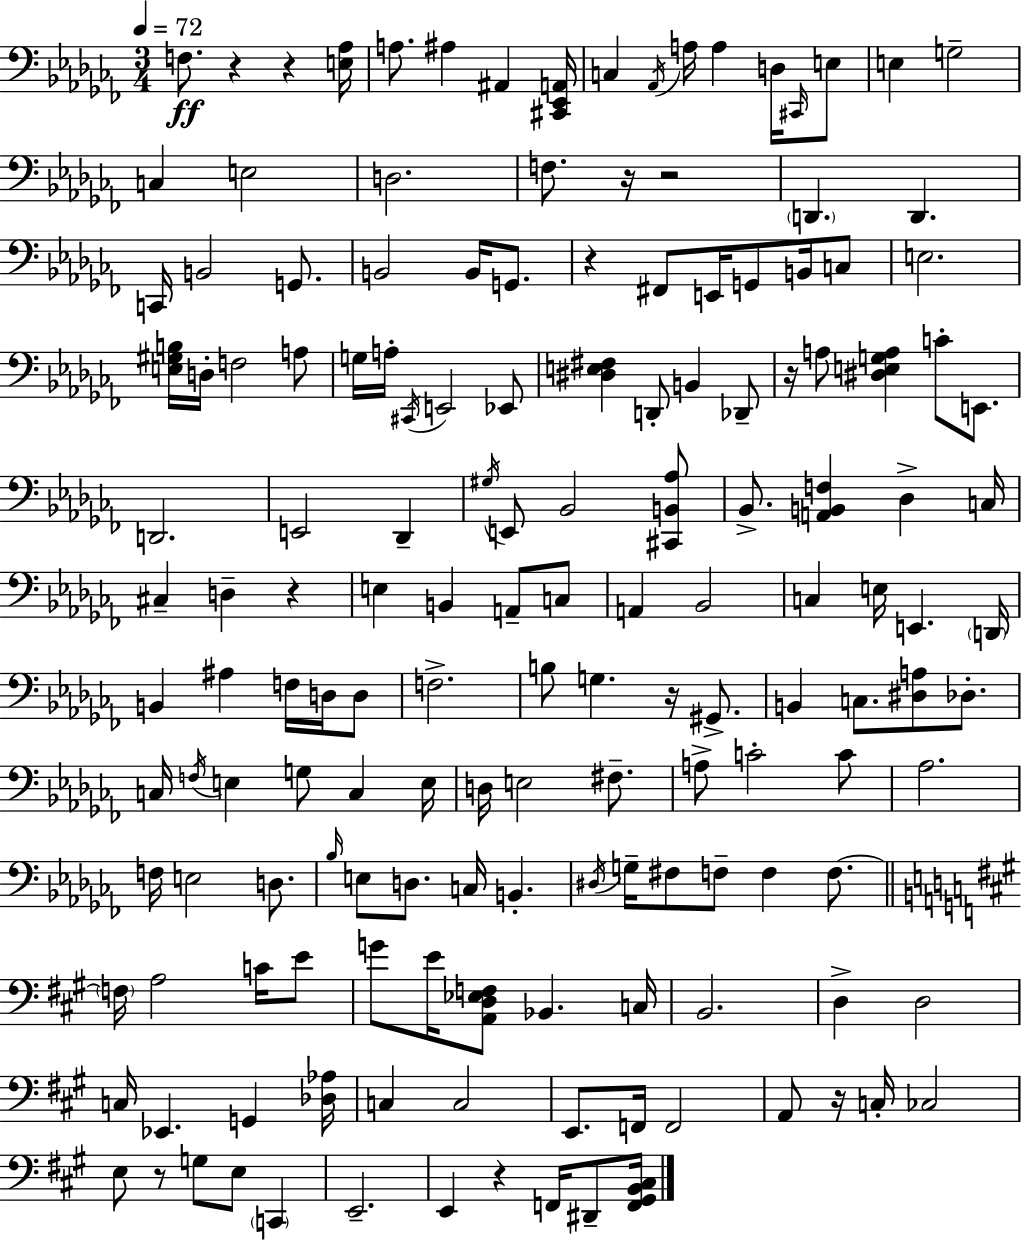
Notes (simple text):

F3/e. R/q R/q [E3,Ab3]/s A3/e. A#3/q A#2/q [C#2,Eb2,A2]/s C3/q {Ab2/s} A3/s A3/q D3/s {C#2/s} E3/e E3/q G3/h C3/q E3/h D3/h. F3/e. R/s R/h D2/q. D2/q. C2/s B2/h G2/e. B2/h B2/s G2/e. R/q F#2/e E2/s G2/e B2/s C3/e E3/h. [E3,G#3,B3]/s D3/s F3/h A3/e G3/s A3/s {C#2/s} E2/h Eb2/e [D#3,E3,F#3]/q D2/e B2/q Db2/e R/s A3/e [D#3,E3,G3,A3]/q C4/e E2/e. D2/h. E2/h Db2/q {G#3/s} E2/e Bb2/h [C#2,B2,Ab3]/e Bb2/e. [A2,B2,F3]/q Db3/q C3/s C#3/q D3/q R/q E3/q B2/q A2/e C3/e A2/q Bb2/h C3/q E3/s E2/q. D2/s B2/q A#3/q F3/s D3/s D3/e F3/h. B3/e G3/q. R/s G#2/e. B2/q C3/e. [D#3,A3]/e Db3/e. C3/s {F3/s} E3/q G3/e C3/q E3/s D3/s E3/h F#3/e. A3/e C4/h C4/e Ab3/h. F3/s E3/h D3/e. {Bb3/s} E3/e D3/e. C3/s B2/q. {D#3/s} G3/s F#3/e F3/e F3/q F3/e. F3/s A3/h C4/s E4/e G4/e E4/s [A2,D3,Eb3,F3]/e Bb2/q. C3/s B2/h. D3/q D3/h C3/s Eb2/q. G2/q [Db3,Ab3]/s C3/q C3/h E2/e. F2/s F2/h A2/e R/s C3/s Cb3/h E3/e R/e G3/e E3/e C2/q E2/h. E2/q R/q F2/s D#2/e [F2,G#2,B2,C#3]/s